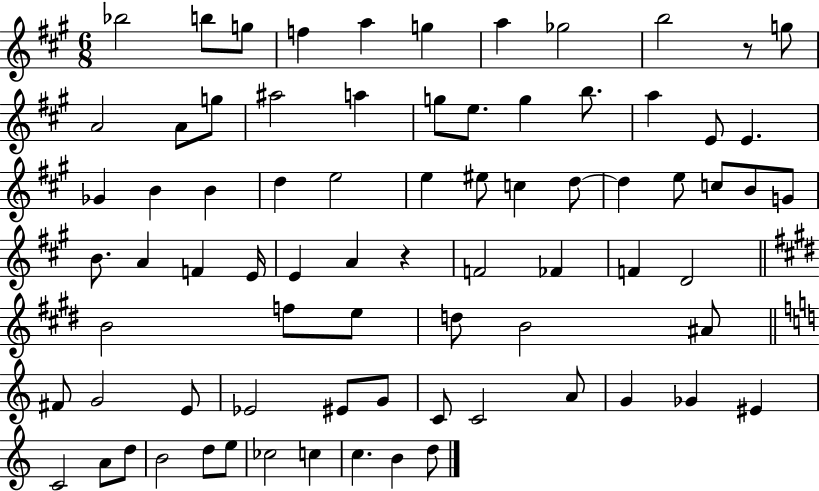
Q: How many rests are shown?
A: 2